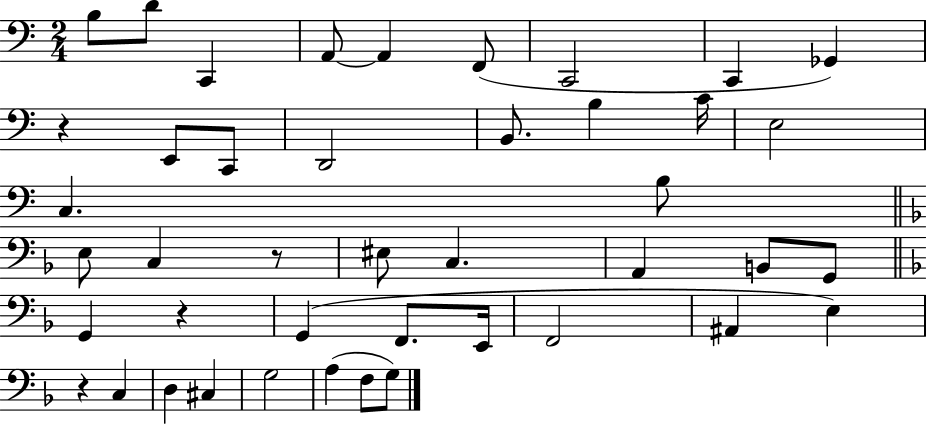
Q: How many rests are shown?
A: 4